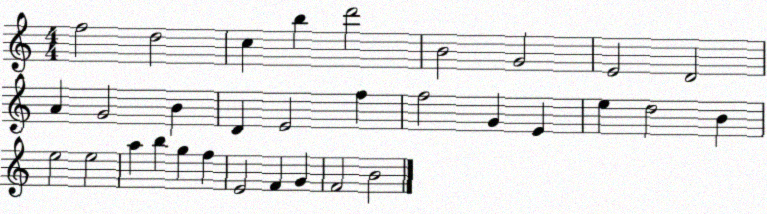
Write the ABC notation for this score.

X:1
T:
M:4/4
L:1/8
K:C
f4 d4 | c2 b2 d'4 | B4 G4 | E4 D4 |
A2 G4 B2 | D2 E4 f2 | f4 G2 E2 | e2 d4 B2 |
e4 e4 | a2 b2 g2 f2 | E4 F2 G2 | F4 B4 |]